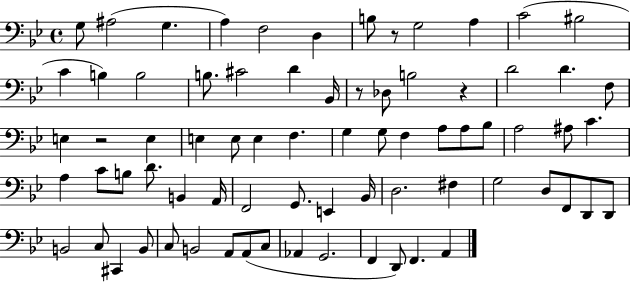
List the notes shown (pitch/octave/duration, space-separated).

G3/e A#3/h G3/q. A3/q F3/h D3/q B3/e R/e G3/h A3/q C4/h B#3/h C4/q B3/q B3/h B3/e. C#4/h D4/q Bb2/s R/e Db3/e B3/h R/q D4/h D4/q. F3/e E3/q R/h E3/q E3/q E3/e E3/q F3/q. G3/q G3/e F3/q A3/e A3/e Bb3/e A3/h A#3/e C4/q. A3/q C4/e B3/e D4/e. B2/q A2/s F2/h G2/e. E2/q Bb2/s D3/h. F#3/q G3/h D3/e F2/e D2/e D2/e B2/h C3/e C#2/q B2/e C3/e B2/h A2/e A2/e C3/e Ab2/q G2/h. F2/q D2/e F2/q. A2/q